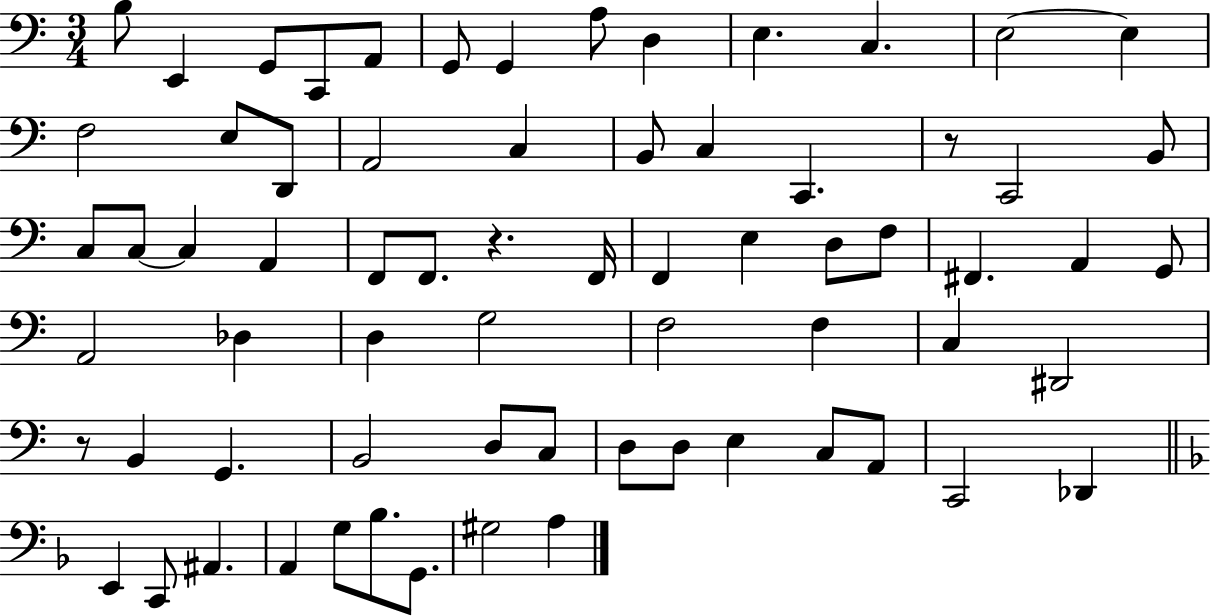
{
  \clef bass
  \numericTimeSignature
  \time 3/4
  \key c \major
  b8 e,4 g,8 c,8 a,8 | g,8 g,4 a8 d4 | e4. c4. | e2~ e4 | \break f2 e8 d,8 | a,2 c4 | b,8 c4 c,4. | r8 c,2 b,8 | \break c8 c8~ c4 a,4 | f,8 f,8. r4. f,16 | f,4 e4 d8 f8 | fis,4. a,4 g,8 | \break a,2 des4 | d4 g2 | f2 f4 | c4 dis,2 | \break r8 b,4 g,4. | b,2 d8 c8 | d8 d8 e4 c8 a,8 | c,2 des,4 | \break \bar "||" \break \key f \major e,4 c,8 ais,4. | a,4 g8 bes8. g,8. | gis2 a4 | \bar "|."
}